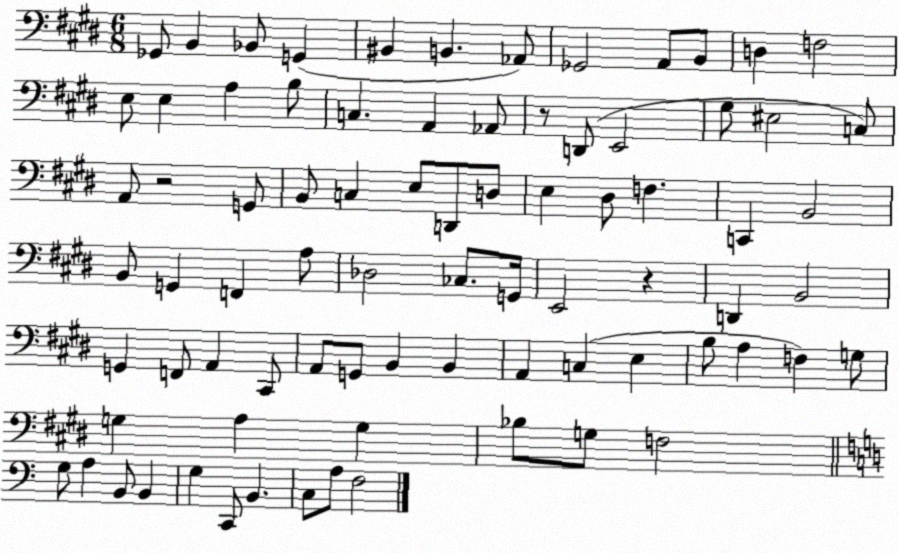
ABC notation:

X:1
T:
M:6/8
L:1/8
K:E clef=bass
_G,, B,,2 _B,, (=G,,2 | ^B,,2 =B,,3 _A,,) | _G,,4 A,, B,, | =D,2 =F,4 |
E, E,2 A,2 B, | =C,3 A,,2 _A,, | z (=D,, E,,4 | G, ^E,4 =C,) |
A,, z4 =G,, | B,, =C,2 E, =D,, =D, | E,2 D, =F,3 | =C,,2 B,,4 |
B,, =G,,2 =F,,2 A, | _D,4 _C,3/2 =G,,/2 | E,,4 z2 | =D,,2 B,,4 |
=G,,2 =F,, A,,2 C,, | A,, =G,, B,,2 B,,2 | A,,2 (=C,2 E,2 | B, A,2 =F,2) =G, |
=G,2 A,2 =G,2 | _B, =G, =F,4 ||
K:C clef=bass
G, A,2 B,, B,,2 | G,2 C,, B,,3 | C, A, F,4 |]